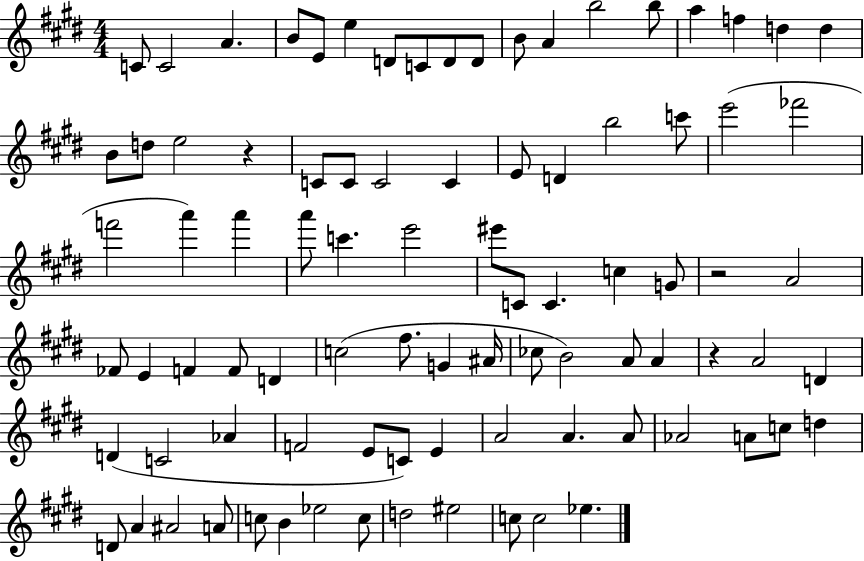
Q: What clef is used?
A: treble